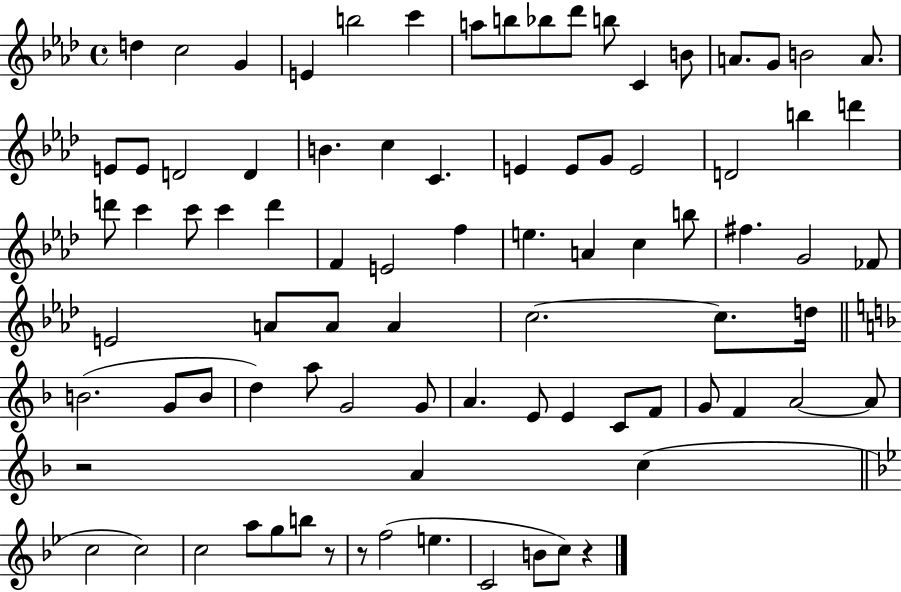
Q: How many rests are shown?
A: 4